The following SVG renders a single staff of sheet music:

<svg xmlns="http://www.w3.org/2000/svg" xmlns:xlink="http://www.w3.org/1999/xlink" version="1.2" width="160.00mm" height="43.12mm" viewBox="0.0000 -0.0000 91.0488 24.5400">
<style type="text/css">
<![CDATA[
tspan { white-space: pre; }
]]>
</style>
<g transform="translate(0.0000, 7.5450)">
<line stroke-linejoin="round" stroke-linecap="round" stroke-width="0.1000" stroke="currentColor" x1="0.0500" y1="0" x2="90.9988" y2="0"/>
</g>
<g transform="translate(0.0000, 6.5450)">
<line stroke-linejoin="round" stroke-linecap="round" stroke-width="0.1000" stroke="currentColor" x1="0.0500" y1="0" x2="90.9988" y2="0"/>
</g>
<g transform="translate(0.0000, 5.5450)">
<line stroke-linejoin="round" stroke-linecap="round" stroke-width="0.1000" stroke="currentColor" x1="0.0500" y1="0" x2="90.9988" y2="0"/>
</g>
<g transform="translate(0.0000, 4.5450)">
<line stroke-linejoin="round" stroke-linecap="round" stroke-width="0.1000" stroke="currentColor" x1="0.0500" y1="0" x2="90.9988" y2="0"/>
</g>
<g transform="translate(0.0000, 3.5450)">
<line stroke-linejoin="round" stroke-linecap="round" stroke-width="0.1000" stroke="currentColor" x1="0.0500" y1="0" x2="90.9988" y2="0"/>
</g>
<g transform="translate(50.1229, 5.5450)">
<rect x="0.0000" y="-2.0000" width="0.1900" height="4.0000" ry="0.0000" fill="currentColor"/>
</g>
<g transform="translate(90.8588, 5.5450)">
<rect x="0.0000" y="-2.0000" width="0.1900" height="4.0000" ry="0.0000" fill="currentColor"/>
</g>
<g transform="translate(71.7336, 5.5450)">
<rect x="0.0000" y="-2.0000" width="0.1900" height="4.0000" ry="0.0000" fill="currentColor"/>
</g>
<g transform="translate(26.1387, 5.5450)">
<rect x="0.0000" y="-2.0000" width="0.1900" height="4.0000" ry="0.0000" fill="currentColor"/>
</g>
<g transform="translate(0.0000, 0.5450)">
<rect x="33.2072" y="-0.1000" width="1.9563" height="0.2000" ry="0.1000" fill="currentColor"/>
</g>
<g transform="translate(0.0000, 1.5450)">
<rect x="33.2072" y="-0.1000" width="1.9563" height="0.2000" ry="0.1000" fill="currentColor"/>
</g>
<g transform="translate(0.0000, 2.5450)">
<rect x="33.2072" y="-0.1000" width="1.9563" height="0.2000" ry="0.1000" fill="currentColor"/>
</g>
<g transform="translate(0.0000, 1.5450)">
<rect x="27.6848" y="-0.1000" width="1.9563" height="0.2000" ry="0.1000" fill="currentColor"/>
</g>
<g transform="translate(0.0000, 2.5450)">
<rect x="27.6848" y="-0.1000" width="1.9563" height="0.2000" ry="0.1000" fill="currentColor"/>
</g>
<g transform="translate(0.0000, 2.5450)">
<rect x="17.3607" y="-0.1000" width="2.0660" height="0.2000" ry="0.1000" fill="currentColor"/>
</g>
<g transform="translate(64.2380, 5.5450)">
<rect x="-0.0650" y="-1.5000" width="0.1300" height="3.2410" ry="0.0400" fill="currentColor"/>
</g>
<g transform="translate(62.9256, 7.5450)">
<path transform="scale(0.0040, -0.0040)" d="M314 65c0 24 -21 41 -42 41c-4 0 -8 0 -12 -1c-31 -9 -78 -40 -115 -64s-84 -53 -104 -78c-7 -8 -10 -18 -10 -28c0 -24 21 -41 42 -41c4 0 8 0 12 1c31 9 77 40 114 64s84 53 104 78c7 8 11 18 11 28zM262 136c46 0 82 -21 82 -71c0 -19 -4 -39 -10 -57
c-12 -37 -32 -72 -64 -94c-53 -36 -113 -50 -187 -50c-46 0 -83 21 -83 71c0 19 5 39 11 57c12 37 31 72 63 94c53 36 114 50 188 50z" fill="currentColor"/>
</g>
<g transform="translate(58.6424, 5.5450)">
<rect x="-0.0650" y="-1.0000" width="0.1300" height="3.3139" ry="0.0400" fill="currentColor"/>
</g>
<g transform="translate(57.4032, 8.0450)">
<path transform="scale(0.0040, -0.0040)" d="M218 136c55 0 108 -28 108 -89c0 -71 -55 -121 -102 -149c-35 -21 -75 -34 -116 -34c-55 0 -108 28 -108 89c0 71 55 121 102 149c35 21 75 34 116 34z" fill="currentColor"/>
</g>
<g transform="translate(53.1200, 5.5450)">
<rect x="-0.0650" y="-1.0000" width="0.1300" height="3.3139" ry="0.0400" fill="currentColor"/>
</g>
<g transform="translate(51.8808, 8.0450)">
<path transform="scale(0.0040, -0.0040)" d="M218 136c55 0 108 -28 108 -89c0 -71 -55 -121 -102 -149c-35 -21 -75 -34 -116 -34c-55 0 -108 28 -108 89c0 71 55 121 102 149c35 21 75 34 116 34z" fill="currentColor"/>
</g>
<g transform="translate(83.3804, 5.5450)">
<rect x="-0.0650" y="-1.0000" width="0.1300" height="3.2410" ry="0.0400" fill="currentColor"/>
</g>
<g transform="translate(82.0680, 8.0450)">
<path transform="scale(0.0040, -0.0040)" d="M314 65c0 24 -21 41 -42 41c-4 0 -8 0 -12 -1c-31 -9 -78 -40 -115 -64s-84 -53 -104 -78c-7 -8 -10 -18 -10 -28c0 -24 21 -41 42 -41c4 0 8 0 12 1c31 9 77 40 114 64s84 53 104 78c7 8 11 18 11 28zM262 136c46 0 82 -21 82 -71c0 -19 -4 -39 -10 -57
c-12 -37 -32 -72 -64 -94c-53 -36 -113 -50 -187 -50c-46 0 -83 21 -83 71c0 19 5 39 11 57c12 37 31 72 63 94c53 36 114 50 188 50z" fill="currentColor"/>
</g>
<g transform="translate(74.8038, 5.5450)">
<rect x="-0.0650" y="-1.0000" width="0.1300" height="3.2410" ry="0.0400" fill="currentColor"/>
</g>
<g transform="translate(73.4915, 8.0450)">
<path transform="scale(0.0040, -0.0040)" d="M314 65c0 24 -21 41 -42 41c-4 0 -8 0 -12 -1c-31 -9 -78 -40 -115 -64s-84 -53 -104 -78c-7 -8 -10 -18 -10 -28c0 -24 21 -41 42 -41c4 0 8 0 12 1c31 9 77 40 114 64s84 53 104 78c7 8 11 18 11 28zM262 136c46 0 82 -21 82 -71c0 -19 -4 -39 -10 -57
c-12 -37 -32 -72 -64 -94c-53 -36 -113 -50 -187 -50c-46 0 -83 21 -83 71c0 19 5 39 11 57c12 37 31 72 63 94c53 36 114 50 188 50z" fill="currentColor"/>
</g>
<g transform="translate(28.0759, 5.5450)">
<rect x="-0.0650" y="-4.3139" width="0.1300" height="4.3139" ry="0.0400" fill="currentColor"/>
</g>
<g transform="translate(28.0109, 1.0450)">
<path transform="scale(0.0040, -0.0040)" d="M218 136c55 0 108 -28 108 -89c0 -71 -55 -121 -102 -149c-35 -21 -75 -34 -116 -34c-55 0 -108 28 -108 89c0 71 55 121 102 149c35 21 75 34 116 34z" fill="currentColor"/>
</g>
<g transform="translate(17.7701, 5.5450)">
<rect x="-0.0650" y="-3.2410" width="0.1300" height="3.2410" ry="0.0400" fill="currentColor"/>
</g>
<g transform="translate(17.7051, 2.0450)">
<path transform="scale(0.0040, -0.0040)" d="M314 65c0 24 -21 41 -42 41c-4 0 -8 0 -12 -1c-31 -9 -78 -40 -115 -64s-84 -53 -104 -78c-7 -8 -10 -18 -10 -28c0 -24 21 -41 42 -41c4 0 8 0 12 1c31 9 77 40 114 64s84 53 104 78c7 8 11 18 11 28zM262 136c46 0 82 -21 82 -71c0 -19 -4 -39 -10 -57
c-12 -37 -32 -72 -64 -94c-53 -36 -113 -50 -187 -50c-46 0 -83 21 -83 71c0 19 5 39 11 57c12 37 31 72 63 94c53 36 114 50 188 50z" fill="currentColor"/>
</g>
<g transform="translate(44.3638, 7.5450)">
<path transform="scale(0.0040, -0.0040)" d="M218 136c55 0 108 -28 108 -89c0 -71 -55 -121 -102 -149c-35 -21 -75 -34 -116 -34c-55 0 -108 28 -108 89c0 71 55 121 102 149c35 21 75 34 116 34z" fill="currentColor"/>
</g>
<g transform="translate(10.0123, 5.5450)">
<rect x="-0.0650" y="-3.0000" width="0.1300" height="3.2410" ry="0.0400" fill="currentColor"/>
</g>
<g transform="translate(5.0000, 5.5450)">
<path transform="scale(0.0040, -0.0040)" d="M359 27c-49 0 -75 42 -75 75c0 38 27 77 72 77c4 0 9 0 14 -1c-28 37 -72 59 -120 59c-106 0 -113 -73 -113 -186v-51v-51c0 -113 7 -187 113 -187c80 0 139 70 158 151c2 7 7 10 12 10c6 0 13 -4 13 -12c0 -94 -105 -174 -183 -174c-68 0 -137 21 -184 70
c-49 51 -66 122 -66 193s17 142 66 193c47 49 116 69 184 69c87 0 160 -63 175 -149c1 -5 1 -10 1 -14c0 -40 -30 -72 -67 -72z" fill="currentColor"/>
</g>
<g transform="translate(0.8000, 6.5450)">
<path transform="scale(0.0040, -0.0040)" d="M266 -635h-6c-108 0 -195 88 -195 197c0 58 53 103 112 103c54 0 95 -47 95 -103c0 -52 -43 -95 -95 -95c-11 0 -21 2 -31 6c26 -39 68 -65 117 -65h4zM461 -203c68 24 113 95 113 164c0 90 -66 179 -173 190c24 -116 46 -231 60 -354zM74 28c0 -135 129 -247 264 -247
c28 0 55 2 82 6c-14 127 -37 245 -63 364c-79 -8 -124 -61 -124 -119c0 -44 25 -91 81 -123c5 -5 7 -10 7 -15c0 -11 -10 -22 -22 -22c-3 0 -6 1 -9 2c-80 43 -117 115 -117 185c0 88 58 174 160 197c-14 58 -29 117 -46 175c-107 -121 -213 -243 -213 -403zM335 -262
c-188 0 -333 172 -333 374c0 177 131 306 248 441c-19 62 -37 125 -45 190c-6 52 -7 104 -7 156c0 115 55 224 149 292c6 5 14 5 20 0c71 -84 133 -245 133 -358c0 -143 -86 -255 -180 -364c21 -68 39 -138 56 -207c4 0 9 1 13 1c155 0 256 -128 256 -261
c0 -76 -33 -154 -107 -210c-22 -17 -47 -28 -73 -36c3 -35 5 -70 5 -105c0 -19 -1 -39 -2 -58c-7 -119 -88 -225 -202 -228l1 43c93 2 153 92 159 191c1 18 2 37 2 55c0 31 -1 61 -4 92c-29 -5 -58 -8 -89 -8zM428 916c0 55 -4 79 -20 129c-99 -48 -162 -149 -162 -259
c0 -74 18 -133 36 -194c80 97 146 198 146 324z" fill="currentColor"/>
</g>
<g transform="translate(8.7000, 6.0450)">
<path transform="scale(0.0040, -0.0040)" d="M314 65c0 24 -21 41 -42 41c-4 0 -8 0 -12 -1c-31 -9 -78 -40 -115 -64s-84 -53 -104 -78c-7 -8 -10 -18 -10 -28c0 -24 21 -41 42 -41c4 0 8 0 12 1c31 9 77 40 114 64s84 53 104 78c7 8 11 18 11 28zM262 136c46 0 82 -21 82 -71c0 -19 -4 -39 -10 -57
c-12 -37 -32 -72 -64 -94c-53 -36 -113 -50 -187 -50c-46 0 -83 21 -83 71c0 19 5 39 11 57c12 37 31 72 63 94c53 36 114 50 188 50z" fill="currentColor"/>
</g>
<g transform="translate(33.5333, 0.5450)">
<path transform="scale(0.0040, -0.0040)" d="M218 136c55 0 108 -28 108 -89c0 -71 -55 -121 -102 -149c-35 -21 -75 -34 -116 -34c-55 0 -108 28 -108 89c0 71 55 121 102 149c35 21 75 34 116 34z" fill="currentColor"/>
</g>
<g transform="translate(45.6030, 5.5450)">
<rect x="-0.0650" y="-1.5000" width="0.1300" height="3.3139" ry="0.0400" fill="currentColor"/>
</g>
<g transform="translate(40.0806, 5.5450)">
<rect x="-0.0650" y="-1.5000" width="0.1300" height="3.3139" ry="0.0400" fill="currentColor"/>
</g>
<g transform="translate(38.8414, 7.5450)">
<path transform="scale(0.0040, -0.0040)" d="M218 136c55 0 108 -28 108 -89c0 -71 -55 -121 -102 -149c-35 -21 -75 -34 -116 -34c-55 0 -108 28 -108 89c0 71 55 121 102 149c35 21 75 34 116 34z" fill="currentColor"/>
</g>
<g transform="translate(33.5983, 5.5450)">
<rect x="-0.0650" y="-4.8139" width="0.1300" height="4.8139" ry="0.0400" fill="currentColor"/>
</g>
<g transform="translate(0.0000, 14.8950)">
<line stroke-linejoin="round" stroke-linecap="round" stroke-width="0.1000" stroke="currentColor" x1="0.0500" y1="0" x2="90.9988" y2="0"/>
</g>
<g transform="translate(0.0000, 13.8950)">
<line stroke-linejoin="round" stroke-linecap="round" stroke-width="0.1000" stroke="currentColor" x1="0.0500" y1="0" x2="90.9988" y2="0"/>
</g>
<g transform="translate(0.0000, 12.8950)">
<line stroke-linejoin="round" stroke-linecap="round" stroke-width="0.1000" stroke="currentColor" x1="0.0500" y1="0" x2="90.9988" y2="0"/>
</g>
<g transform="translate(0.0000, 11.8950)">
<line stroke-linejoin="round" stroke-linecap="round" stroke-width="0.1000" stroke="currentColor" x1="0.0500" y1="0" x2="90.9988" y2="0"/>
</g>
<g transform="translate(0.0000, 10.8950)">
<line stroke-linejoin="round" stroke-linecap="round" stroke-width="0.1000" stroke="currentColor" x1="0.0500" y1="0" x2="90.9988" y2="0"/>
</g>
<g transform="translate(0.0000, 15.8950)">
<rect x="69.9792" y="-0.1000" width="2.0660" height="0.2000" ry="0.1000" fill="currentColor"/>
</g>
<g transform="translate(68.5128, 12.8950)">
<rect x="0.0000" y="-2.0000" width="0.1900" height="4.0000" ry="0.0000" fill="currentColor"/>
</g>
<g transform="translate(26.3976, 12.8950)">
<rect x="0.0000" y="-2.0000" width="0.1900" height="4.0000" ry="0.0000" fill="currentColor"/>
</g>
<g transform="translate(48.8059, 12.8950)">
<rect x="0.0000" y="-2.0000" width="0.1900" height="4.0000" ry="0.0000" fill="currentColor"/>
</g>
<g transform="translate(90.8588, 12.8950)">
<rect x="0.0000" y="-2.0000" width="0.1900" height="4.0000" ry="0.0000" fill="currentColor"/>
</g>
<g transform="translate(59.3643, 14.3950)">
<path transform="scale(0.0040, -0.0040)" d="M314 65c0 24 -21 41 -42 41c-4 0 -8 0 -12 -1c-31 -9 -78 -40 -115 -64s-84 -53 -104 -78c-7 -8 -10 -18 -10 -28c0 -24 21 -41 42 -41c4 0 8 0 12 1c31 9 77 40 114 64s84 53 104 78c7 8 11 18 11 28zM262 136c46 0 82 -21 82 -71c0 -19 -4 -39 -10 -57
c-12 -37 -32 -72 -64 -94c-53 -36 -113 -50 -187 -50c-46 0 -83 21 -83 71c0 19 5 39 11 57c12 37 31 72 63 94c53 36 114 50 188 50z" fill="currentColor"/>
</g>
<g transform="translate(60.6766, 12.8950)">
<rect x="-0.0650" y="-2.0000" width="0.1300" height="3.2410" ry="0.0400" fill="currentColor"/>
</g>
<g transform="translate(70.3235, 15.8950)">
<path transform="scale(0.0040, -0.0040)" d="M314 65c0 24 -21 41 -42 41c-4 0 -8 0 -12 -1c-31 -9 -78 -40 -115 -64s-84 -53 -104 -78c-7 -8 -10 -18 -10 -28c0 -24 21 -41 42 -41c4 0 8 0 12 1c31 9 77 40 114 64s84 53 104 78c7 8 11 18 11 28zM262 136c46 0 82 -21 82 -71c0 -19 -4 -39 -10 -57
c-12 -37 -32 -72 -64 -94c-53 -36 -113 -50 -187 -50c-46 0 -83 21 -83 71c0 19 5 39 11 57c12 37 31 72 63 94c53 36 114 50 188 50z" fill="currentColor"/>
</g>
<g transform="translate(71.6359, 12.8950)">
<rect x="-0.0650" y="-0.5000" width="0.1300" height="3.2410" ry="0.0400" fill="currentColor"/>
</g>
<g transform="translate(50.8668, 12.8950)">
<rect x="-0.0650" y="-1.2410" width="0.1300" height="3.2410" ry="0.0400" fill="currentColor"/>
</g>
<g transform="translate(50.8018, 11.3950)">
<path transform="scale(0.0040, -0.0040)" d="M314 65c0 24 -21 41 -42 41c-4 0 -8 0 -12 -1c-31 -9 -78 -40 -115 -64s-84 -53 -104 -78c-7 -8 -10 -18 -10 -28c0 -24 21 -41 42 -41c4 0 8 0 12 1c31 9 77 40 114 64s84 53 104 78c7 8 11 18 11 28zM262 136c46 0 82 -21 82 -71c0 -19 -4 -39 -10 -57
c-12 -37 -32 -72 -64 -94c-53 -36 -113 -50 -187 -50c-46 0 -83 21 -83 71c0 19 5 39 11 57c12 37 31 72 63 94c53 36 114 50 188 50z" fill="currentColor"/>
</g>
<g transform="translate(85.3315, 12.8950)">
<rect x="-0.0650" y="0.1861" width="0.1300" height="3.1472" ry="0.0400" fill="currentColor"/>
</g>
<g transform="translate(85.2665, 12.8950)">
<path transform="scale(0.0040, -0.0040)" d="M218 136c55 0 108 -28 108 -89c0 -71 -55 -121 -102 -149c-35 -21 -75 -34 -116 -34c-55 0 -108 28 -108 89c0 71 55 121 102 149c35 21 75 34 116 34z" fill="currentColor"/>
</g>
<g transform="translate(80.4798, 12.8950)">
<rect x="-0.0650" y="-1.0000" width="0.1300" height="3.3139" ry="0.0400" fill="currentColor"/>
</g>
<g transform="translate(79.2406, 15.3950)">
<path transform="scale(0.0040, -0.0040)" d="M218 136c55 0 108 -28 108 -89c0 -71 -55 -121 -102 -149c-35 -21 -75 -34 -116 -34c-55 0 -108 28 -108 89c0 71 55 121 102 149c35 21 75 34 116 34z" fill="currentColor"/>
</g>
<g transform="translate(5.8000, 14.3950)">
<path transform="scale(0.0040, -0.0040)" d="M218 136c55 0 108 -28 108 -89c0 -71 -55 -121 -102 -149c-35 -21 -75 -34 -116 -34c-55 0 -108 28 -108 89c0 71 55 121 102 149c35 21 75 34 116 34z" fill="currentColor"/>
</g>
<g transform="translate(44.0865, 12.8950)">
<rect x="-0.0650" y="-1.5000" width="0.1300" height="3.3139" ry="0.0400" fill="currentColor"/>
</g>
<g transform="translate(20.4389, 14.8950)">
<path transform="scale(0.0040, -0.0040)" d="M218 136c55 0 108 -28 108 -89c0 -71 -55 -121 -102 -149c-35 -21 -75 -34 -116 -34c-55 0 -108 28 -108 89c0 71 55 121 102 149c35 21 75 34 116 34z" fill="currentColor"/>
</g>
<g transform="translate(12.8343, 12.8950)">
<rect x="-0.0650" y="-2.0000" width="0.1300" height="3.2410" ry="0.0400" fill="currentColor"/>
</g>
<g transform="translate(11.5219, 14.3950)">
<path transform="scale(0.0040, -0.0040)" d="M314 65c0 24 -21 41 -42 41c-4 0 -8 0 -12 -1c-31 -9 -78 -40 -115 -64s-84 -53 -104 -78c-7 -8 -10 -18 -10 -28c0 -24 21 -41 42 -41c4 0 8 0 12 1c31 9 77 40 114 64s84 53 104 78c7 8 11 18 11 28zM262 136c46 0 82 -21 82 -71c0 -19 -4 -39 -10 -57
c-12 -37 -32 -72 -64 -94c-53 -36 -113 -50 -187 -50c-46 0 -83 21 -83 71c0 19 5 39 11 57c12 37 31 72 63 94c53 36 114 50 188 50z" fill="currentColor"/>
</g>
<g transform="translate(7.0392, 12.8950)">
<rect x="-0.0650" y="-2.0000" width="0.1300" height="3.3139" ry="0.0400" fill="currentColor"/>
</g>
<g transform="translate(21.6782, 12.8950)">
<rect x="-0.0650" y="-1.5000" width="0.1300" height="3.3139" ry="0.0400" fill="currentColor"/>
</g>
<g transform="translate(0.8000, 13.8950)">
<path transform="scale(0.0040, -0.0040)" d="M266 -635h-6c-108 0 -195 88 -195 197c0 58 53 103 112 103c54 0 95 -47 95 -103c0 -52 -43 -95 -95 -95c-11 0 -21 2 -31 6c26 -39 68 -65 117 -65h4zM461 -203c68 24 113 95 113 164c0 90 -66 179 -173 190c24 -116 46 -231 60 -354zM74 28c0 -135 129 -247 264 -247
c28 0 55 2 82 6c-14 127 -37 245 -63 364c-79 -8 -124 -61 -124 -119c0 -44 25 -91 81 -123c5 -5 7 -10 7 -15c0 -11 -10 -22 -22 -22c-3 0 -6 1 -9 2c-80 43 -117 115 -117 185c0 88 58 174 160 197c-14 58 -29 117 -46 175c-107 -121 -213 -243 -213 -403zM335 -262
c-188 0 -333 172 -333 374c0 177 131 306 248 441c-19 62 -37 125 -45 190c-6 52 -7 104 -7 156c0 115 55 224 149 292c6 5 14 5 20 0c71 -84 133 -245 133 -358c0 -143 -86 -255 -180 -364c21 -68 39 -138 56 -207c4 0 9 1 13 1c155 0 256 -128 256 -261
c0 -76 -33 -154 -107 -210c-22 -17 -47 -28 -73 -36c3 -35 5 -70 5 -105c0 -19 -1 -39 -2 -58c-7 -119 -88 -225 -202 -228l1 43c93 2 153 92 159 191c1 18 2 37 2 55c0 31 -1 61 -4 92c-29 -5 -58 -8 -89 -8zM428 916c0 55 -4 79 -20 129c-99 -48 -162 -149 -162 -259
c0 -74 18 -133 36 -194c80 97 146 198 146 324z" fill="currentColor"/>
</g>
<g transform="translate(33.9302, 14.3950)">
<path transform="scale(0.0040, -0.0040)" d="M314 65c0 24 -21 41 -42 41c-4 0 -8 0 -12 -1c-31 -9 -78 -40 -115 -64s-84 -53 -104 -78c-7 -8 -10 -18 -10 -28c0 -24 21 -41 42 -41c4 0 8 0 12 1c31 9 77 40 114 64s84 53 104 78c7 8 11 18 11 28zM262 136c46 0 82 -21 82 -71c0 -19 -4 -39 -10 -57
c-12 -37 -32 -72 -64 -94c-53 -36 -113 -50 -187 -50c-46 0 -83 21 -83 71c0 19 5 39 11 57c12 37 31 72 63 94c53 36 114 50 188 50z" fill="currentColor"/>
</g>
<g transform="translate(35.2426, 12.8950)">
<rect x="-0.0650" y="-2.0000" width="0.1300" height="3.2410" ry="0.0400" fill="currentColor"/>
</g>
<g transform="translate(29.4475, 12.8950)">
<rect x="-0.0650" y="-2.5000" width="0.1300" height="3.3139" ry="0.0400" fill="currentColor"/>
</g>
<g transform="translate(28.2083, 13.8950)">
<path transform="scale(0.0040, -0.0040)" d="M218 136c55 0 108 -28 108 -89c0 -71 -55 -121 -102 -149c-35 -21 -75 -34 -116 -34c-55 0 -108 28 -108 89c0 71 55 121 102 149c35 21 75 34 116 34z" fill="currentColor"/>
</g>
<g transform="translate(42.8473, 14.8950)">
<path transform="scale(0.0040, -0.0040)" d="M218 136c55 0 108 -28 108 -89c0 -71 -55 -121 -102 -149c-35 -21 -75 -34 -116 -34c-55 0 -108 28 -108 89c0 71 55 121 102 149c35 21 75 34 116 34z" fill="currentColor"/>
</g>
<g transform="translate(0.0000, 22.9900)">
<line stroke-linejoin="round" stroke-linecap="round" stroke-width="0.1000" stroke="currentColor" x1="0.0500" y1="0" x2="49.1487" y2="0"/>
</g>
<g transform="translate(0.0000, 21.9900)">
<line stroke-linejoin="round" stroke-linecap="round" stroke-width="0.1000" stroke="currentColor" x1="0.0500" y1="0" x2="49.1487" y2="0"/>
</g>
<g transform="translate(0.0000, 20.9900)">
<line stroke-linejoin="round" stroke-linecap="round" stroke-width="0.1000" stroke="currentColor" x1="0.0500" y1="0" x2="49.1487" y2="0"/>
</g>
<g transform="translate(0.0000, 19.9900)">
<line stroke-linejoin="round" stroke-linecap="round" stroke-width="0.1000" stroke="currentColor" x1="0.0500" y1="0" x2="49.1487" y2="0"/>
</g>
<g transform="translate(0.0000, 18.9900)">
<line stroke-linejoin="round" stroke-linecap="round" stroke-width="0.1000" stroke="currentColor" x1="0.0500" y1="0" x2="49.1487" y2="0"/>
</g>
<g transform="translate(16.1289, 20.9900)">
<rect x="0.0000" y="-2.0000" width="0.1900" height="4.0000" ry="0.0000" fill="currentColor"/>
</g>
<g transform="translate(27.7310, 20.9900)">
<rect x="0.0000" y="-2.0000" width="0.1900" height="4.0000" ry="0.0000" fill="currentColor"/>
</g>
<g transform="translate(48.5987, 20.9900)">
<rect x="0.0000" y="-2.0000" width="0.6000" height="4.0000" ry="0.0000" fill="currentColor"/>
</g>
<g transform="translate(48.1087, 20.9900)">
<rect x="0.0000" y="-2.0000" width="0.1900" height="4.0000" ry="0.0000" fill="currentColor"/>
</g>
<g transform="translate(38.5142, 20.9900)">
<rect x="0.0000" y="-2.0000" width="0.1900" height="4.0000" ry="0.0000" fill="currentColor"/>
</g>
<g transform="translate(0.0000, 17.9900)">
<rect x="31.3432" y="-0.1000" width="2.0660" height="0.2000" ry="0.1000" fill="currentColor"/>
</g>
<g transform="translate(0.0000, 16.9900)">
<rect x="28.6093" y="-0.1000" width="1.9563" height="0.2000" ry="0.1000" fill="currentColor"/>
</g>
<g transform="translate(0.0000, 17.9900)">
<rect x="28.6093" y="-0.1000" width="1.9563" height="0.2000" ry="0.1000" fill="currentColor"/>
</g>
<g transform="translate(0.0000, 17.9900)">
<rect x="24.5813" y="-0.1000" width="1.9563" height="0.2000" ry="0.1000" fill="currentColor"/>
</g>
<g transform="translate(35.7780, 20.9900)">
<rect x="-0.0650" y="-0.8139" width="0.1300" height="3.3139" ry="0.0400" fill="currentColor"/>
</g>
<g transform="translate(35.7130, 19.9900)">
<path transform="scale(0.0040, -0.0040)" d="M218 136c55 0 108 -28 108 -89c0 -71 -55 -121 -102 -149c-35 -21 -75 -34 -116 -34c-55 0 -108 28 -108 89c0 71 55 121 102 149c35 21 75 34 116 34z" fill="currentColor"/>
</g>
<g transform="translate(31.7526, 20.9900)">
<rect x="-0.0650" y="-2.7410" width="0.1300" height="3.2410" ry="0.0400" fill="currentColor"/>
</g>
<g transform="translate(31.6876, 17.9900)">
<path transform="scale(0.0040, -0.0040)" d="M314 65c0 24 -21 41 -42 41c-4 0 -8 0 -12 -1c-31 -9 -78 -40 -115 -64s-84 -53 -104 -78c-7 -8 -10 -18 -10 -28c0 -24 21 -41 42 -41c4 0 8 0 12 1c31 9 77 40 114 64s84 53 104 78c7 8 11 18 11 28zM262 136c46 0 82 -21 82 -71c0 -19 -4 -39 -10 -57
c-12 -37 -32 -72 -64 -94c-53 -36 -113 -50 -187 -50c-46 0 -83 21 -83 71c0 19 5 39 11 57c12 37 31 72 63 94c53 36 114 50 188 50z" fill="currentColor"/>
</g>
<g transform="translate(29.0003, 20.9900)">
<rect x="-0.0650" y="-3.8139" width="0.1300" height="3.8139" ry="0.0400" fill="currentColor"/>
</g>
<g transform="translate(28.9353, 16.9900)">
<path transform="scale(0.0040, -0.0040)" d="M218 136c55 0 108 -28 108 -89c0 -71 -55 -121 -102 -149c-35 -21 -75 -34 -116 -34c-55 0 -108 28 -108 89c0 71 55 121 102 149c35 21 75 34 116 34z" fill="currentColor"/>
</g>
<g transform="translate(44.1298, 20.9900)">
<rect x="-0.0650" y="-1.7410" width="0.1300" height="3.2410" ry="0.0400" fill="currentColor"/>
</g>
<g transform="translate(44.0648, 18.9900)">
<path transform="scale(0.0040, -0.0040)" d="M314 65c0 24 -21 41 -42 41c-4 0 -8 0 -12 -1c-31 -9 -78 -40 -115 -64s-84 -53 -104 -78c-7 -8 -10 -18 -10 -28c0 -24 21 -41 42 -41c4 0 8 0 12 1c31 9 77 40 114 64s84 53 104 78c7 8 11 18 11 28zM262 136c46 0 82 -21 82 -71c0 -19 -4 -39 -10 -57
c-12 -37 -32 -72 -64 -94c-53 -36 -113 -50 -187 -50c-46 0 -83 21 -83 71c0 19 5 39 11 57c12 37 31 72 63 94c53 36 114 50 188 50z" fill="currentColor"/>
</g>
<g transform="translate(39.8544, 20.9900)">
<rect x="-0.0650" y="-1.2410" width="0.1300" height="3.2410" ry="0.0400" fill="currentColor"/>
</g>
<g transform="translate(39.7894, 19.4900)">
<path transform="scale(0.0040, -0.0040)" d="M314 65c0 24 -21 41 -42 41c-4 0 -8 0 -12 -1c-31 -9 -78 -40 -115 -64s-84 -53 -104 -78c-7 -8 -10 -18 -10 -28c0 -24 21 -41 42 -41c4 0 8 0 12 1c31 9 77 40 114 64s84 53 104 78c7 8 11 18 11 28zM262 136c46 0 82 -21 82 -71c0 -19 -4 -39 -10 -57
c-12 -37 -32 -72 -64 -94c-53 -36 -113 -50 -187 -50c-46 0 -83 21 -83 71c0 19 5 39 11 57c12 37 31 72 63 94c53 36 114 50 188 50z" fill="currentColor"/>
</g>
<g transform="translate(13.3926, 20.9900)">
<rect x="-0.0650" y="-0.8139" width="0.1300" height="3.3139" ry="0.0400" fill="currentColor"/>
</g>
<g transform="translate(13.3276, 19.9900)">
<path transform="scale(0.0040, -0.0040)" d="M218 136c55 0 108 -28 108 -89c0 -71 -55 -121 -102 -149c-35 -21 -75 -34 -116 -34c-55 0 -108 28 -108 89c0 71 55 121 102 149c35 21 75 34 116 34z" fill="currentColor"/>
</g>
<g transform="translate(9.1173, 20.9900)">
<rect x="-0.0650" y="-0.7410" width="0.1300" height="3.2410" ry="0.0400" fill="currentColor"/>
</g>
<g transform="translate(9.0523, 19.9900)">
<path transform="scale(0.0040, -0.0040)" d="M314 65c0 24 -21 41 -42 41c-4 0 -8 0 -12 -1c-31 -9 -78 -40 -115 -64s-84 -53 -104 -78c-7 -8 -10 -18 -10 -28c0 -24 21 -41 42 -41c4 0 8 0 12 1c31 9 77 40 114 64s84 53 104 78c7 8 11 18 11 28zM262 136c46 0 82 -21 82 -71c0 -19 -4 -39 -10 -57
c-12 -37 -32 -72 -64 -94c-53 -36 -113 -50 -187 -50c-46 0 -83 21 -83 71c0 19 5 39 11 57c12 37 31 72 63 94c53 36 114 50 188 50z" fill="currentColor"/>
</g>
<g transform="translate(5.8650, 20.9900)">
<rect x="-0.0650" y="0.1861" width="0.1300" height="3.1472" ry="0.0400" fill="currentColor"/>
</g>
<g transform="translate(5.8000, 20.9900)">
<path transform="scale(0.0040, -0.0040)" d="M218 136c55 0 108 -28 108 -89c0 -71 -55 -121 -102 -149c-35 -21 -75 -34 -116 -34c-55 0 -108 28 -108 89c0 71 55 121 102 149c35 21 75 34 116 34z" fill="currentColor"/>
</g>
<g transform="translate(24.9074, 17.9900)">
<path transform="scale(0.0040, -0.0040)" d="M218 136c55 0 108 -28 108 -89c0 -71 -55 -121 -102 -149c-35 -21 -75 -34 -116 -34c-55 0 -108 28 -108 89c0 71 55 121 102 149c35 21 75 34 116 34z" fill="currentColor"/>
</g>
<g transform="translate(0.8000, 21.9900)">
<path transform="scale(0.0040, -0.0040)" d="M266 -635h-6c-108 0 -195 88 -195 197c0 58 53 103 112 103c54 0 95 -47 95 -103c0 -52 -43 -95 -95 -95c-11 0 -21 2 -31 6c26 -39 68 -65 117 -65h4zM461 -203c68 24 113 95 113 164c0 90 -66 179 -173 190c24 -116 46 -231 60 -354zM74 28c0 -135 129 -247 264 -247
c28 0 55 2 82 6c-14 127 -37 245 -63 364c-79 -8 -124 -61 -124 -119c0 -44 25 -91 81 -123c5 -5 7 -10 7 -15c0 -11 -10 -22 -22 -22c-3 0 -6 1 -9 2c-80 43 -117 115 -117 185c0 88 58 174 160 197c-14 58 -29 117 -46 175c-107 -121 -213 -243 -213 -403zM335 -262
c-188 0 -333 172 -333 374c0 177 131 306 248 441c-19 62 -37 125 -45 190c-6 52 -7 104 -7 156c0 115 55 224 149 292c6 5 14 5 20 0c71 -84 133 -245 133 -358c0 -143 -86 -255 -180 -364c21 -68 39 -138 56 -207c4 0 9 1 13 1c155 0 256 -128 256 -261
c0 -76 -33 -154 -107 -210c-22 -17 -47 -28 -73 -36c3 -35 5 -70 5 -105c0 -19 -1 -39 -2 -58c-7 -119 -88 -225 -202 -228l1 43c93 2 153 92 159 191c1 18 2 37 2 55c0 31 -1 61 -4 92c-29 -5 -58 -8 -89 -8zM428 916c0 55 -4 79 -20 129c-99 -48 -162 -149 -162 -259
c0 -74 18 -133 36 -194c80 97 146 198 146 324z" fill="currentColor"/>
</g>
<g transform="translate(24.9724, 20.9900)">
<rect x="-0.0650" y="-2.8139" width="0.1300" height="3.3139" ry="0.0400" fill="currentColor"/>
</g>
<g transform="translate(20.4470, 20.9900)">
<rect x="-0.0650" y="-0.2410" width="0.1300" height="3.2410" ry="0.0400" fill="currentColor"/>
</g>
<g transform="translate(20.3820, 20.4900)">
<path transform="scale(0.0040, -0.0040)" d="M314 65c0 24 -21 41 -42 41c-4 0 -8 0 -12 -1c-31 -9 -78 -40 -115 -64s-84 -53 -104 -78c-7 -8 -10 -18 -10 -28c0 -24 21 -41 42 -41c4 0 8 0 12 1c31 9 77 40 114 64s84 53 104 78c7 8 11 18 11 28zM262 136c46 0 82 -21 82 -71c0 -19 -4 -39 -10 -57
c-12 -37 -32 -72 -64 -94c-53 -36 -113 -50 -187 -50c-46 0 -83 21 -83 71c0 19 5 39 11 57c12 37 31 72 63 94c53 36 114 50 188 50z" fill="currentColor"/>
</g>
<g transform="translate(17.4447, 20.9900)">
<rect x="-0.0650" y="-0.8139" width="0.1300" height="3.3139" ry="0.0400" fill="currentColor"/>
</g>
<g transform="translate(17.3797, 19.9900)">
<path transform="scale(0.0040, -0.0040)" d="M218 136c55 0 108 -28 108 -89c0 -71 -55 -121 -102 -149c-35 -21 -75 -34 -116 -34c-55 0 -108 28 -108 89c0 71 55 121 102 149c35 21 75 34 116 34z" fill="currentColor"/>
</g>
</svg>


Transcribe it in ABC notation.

X:1
T:
M:C
L:1/8
K:C
A4 b4 | d'2 e'2 E2 E2 | D2 D2 E4 | D4 D4 |
F2 F4 E2 | G2 F4 E2 | e4 F4 | C4 D2 B2 |
B2 d4 d2 | d2 c4 a2 | c'2 a4 d2 | e4 f4 |]